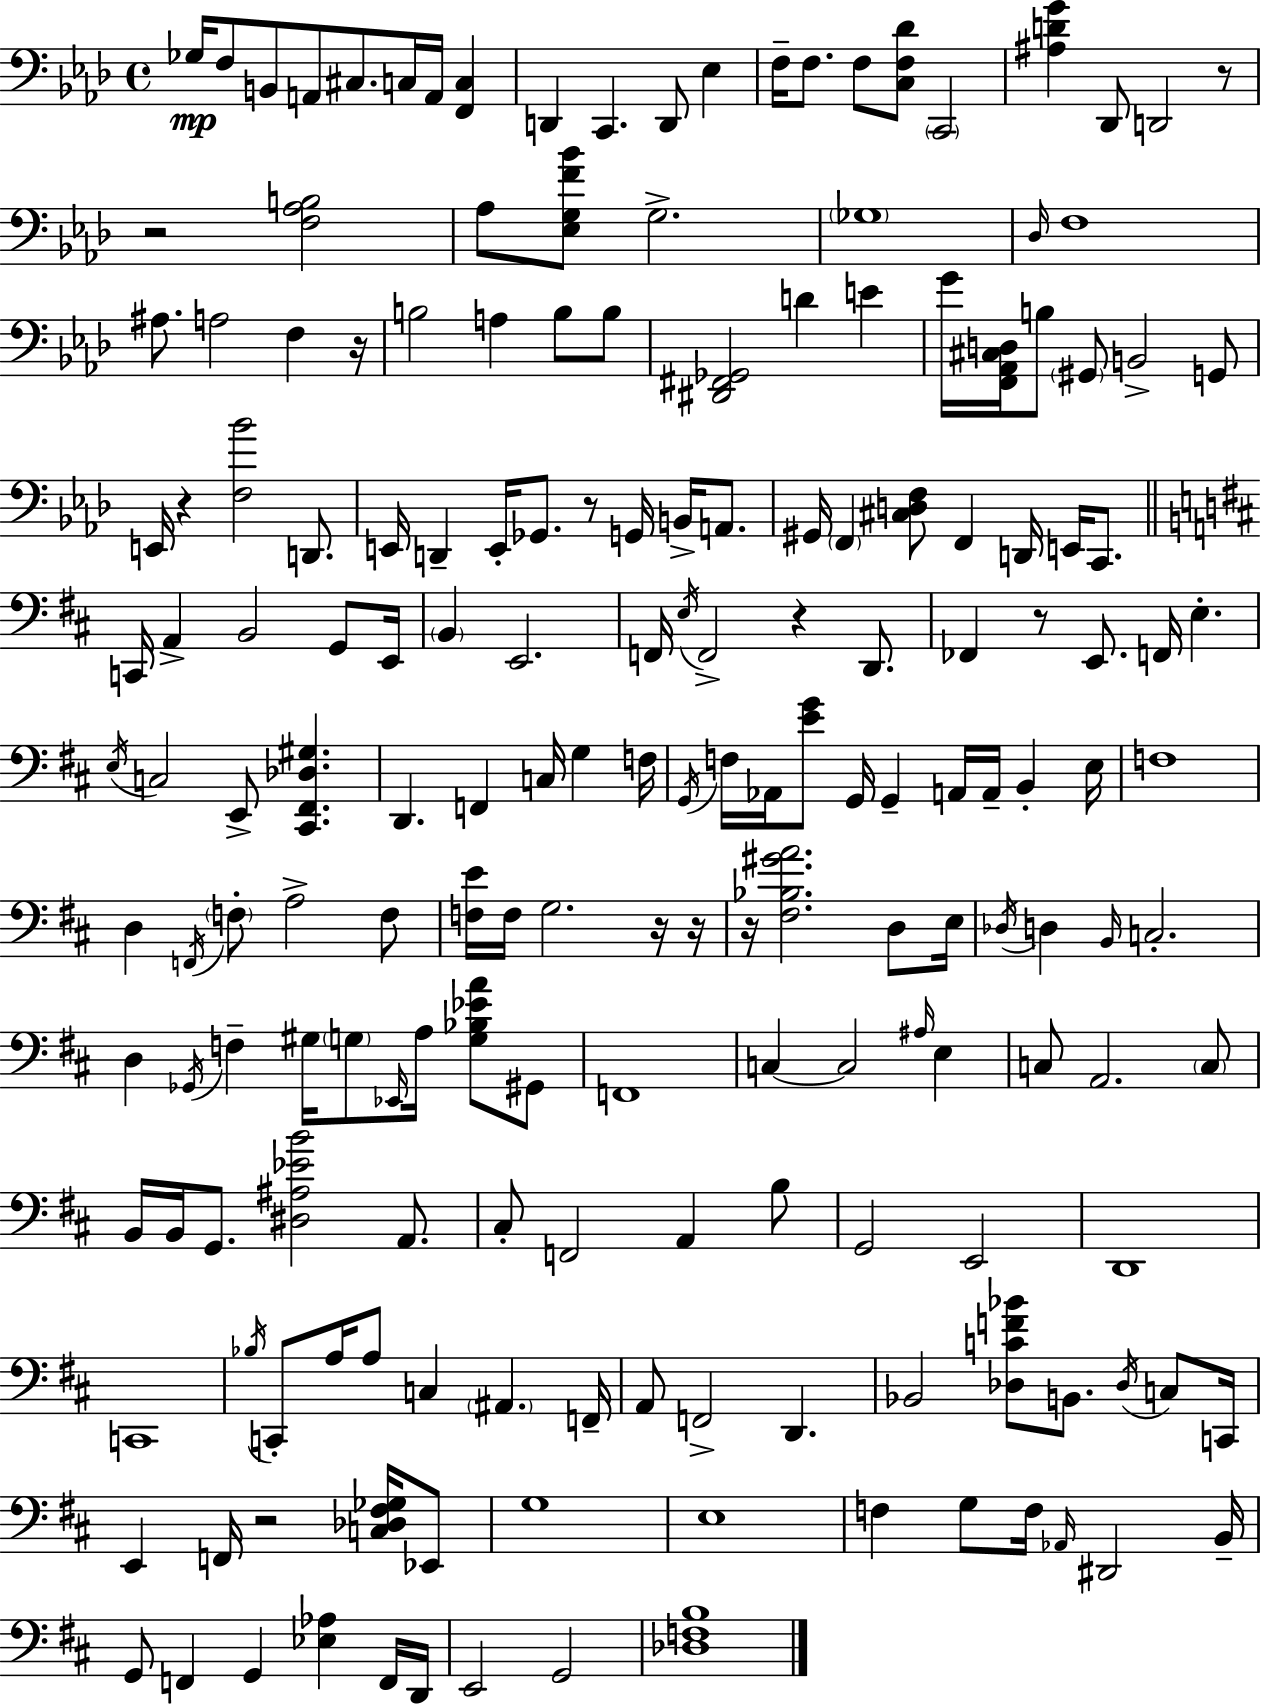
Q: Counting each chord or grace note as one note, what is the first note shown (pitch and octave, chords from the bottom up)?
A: Gb3